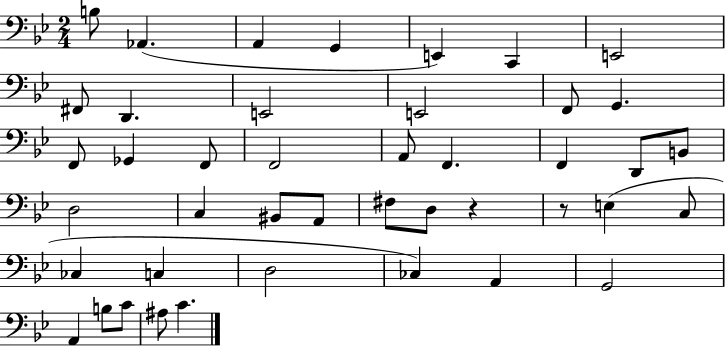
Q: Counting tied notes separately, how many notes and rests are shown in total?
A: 43